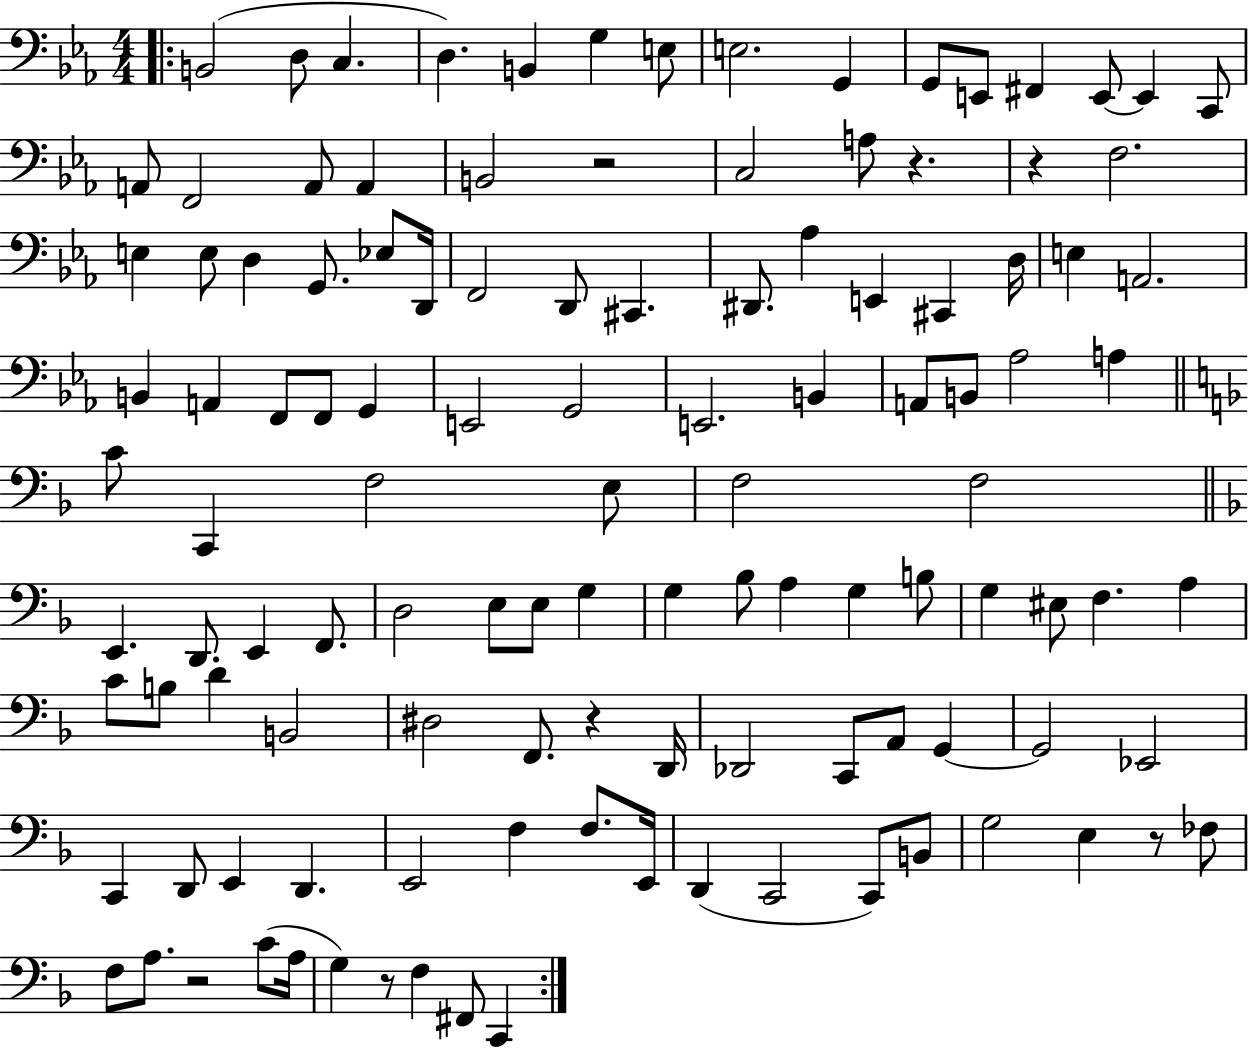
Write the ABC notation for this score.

X:1
T:
M:4/4
L:1/8
K:Eb clef=bass
|: (=B,,4 D, C,3 | D,3) =B,,2 G,2 =E, | =E,6 G,,2 | G,, =E,, ^F,,2 =E,,- =E,,2 C,, |
=A,, F,,4 =A,, =A,,2 | =B,,4 z4 | C,4 =A, z3 | z2 F,6 |
=E,2 =E, D,2 G,,3/2 _E, D,,/2 | F,,4 D,, ^C,,3 | ^D,,3/2 A,2 =E,,2 ^C,,2 =D,/2 | =E,2 =A,,6 |
=B,,2 =A,,2 F,, F,, G,,2 | =E,,4 G,,4 | =E,,6 =B,,2 | =A,, =B,, _A,4 =A,2 ||
K:Dm clef=bass
C C,,2 F,4 E, | F,4 F,4 ||
K:Dm clef=bass
E,,3 D,,3/2 E,,2 F,,3/2 | D,4 E, E, G,2 | G,2 B, A,2 G,2 =B, | G,2 ^E, F,3 A,2 |
C =B, D2 =B,,4 | ^D,4 F,,3/2 z2 =D,,/2 | _D,,4 C,, A,, G,,2- | G,,4 _E,,4 |
C,,2 D,, E,,2 D,,3 | E,,4 F,2 F,3/2 E,,/2 | (D,,2 C,,4 C,,) =B,, | G,4 E,2 z _F, |
F, A,3/2 z4 (C A,/2 | G,2) z F,2 ^F,, C,,2 :|